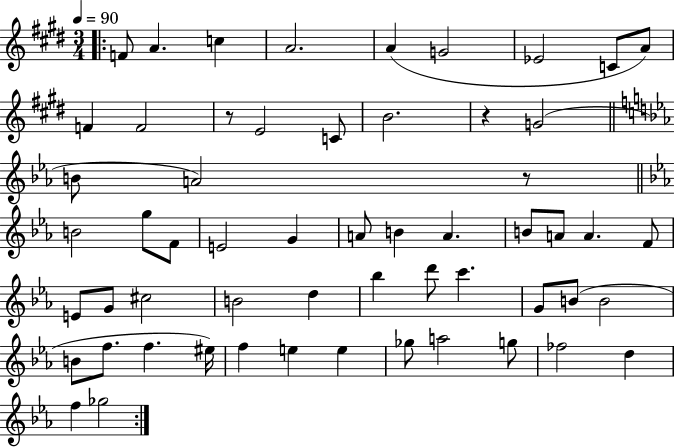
F4/e A4/q. C5/q A4/h. A4/q G4/h Eb4/h C4/e A4/e F4/q F4/h R/e E4/h C4/e B4/h. R/q G4/h B4/e A4/h R/e B4/h G5/e F4/e E4/h G4/q A4/e B4/q A4/q. B4/e A4/e A4/q. F4/e E4/e G4/e C#5/h B4/h D5/q Bb5/q D6/e C6/q. G4/e B4/e B4/h B4/e F5/e. F5/q. E#5/s F5/q E5/q E5/q Gb5/e A5/h G5/e Fb5/h D5/q F5/q Gb5/h